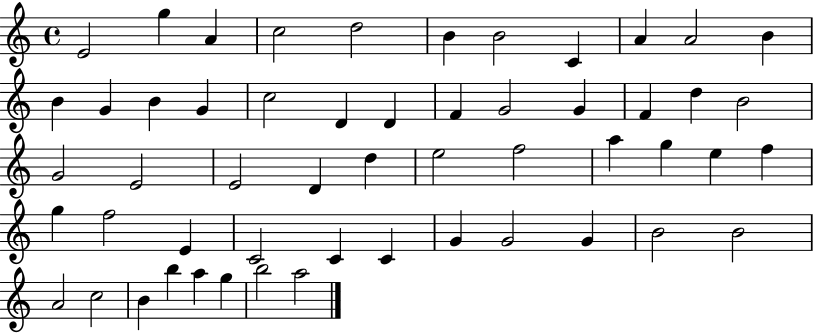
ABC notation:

X:1
T:
M:C
L:1/8
K:C
E4 g2 A2 | c4 d4 | B2 B4 C2 | A2 A4 B2 |
B2 G2 B2 G2 | c4 D2 D2 | F2 G4 G2 | F2 d2 B4 |
G4 E4 | E4 D2 d2 | e4 f4 | a2 g2 e2 f2 |
g2 f4 E2 | C4 C2 C2 | G2 G4 G2 | B4 B4 |
A4 c4 | B2 b2 a2 g2 | b4 a4 |]